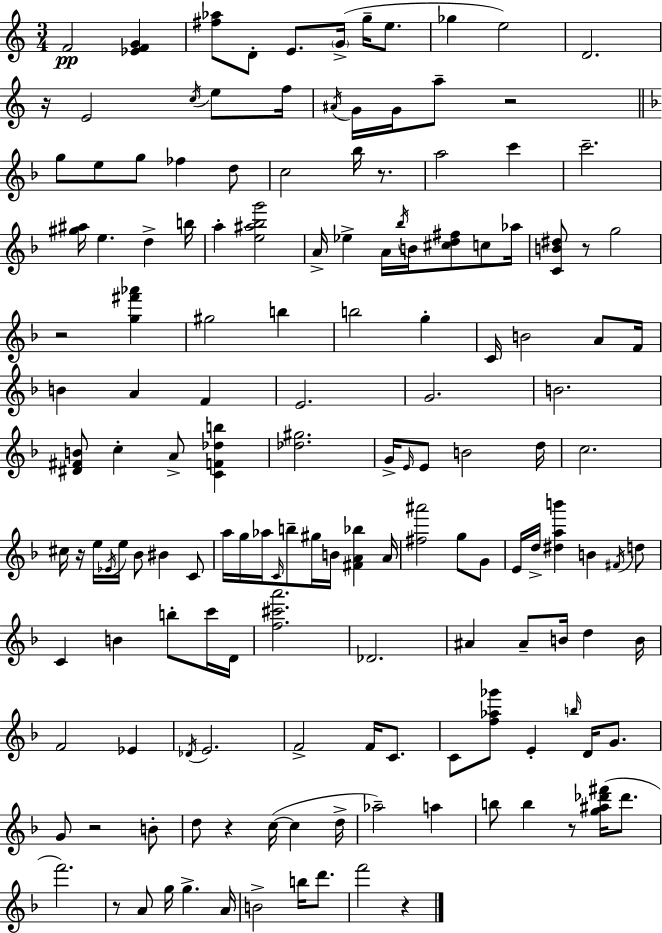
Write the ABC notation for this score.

X:1
T:
M:3/4
L:1/8
K:C
!pp!F4 [_EFG]2 | [^f_a] .D E3/2 (!accent!G/2 !tenuto!g/2 e3/2 | _g2 e4) | D6 |
z/2 E4 {/c/2} e f/2 | {/^A/2} G/2 G/2 !tenuto!=a z4 ||
K:Dm
g e g _f2 d | c4 b/2 z3/2 | a4 c'2 | !tenuto!c'6 |
[^g^a]/2 e3 !accent!d2 =b/2 | .a2 [e^abg']4 | !accent!A/2 !accent!_e2 A/2 {/b/2} =B/2 [^cd^f] =c _a/2 | [C=B^d] z g4 |
z4 [g^f'_a']2 | ^g4 =b2 | =b4 .g2 | C/2 =B4 A F/2 |
=B2 A2 F2 | E6 | G6 | =B6 |
[^D^F=B] .c2 !accent!A [C=F_d=b]2 | [_d^g]6 | !accent!G/2 {E/2} E =B4 d/2 | c6 |
^c/2 z/2 e/2 {/_E/2} =e/2 B ^B2 =C | a/2 g/2 _a/2 {C/2} !tenuto!=b ^g/2 =B/2 [^F=A_b]2 =A/2 | [^f^a']4 g G | E/2 !accent!d/2 [^da=b']2 =B2 {/^F/2} =d |
C2 =B2 .=b c'/2 D/2 | [f^c'a']6 | _D6 | ^A2 !tenuto!^A =B/2 d2 =B/2 |
F4 _E2 | {/_D/2} E6 | !accent!F4 F/2 C3/2 | C [f_a_g'] .E2 {=b/2} D/2 =G3/2 |
G z4 .=B | d z2 (c/2- c2 !accent!d/2 | !tenuto!_a4) =a2 | =b =b2 z ([g^a_d'^f']/2 _d'3/2 |
f'6) | z A g/2 !accent!g3 A/2 | !accent!=B4 =b/2 d'3/2 | f'4 z2 |]